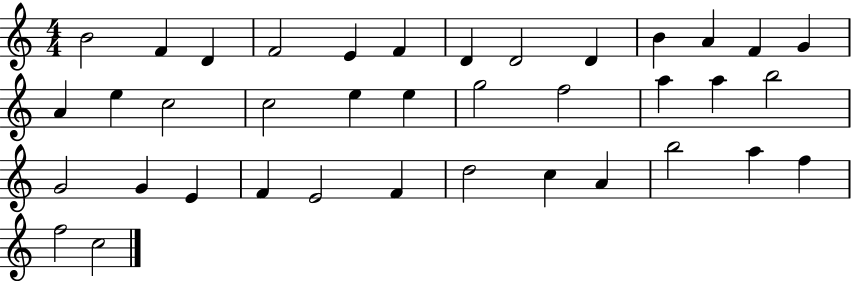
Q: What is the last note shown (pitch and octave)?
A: C5